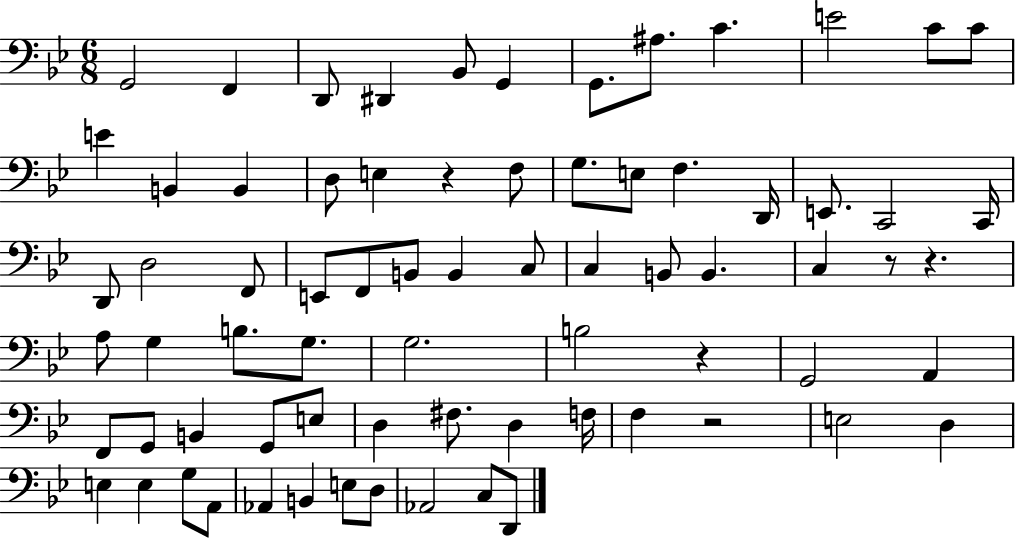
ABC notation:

X:1
T:
M:6/8
L:1/8
K:Bb clef=bass
G,,4 F,,2 | D,, ^D,,2 B,, G,,2 | G,,3/2 ^A,3/2 C3 | =E4 C C |
=E2 =B,,2 =B,,2 | D, =E,2 z2 F, | G,3/2 =E, F,3 D,,/2 | =E,,3/2 C,,4 C,,/2 |
D,, D,4 F,, | =E,, F,, =B,, =B,,2 C, | C,2 =B,, =B,,3 | C,2 z z3 |
A, G,2 =B,3/2 G,3/2 | G,6 | =B,4 z2 | G,,4 A,,2 |
F,, G,, =B,,2 G,, =E, | D,2 ^F,3/2 D,2 =F,/2 | F,2 z4 | =E,4 D,2 |
=E,2 =E,2 G, A,, | _A,,2 =B,,2 =E, D, | _A,,4 C, D,, |]